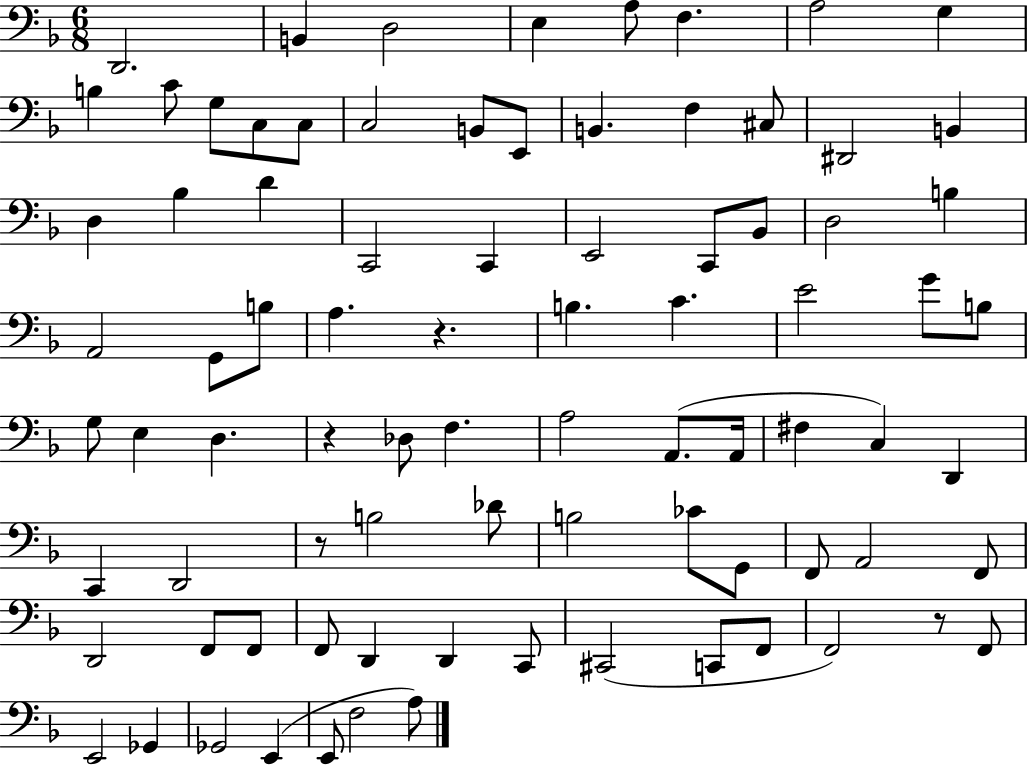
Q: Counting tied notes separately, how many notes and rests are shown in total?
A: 84